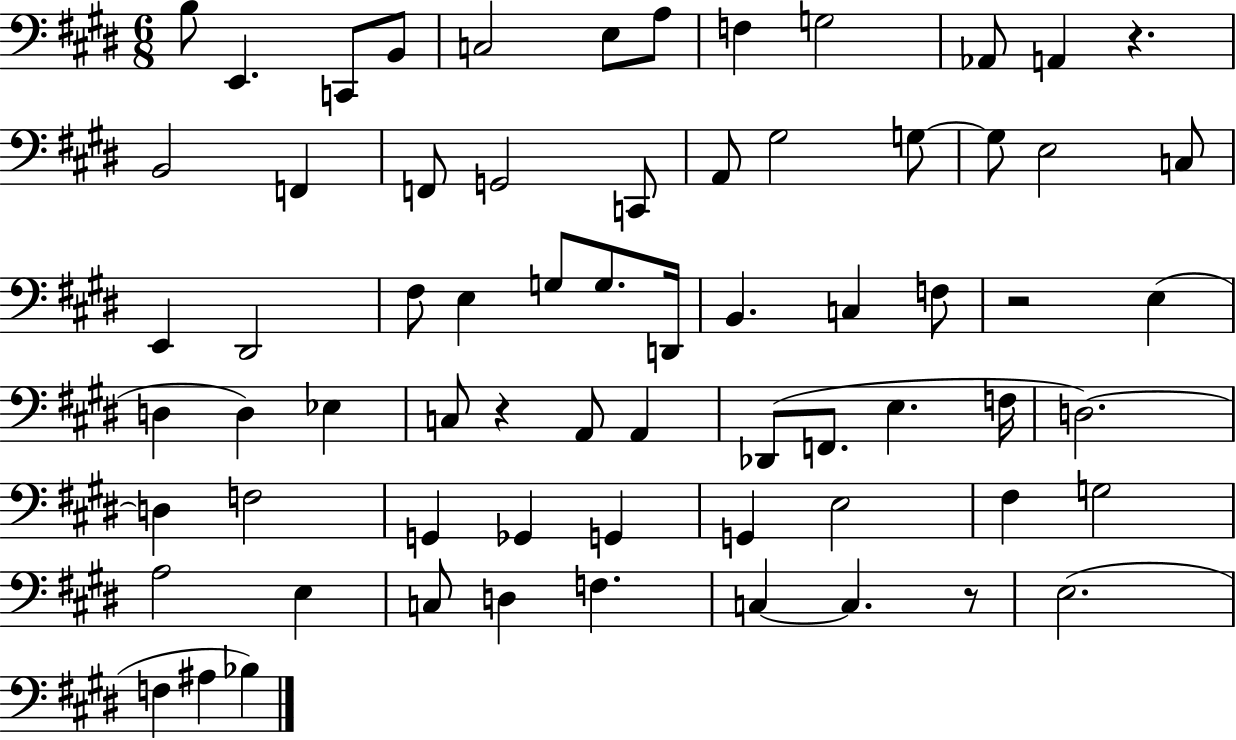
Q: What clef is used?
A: bass